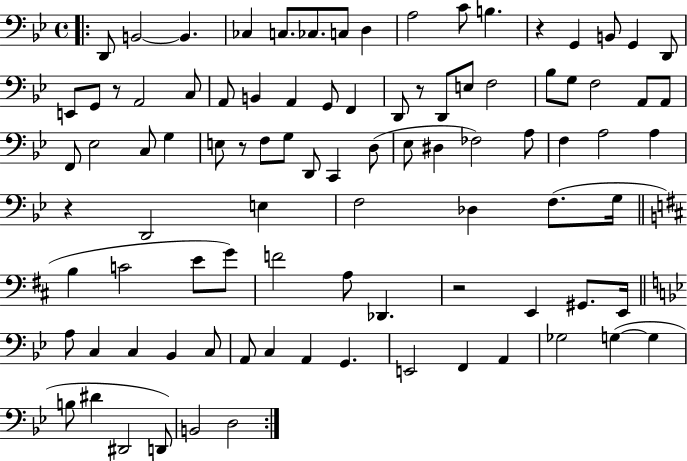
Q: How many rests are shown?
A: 6